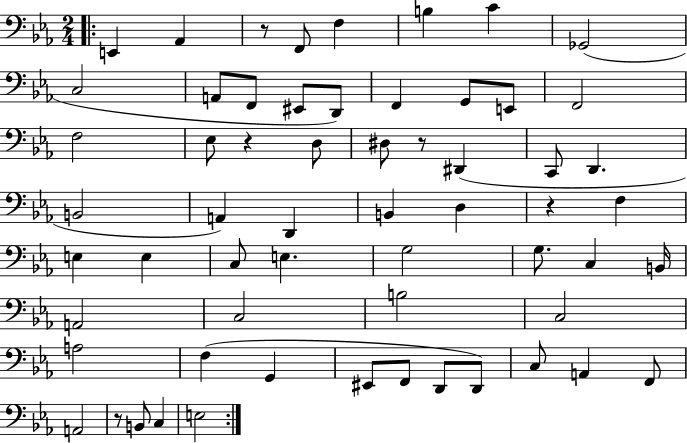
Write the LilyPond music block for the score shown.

{
  \clef bass
  \numericTimeSignature
  \time 2/4
  \key ees \major
  \repeat volta 2 { \bar ".|:" e,4 aes,4 | r8 f,8 f4 | b4 c'4 | ges,2( | \break c2 | a,8 f,8 eis,8 d,8) | f,4 g,8 e,8 | f,2 | \break f2 | ees8 r4 d8 | dis8 r8 dis,4( | c,8 d,4. | \break b,2 | a,4) d,4 | b,4 d4 | r4 f4 | \break e4 e4 | c8 e4. | g2 | g8. c4 b,16 | \break a,2 | c2 | b2 | c2 | \break a2 | f4( g,4 | eis,8 f,8 d,8 d,8) | c8 a,4 f,8 | \break a,2 | r8 b,8 c4 | e2 | }
}